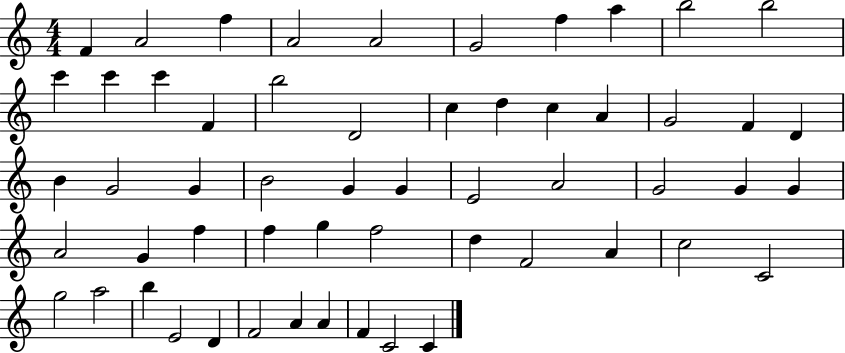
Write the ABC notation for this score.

X:1
T:
M:4/4
L:1/8
K:C
F2 A4 f2 | A4 A4 | G4 f2 a2 | b4 b4 |
c'2 c'2 c'2 F2 | b4 D4 | c2 d2 c2 A2 | G4 F2 D2 |
B2 G4 G2 | B4 G2 G2 | E4 A4 | G4 G2 G2 |
A4 G2 f2 | f2 g2 f4 | d2 F4 A2 | c4 C4 |
g4 a4 | b2 E4 D2 | F4 A2 A2 | F2 C4 C2 |]